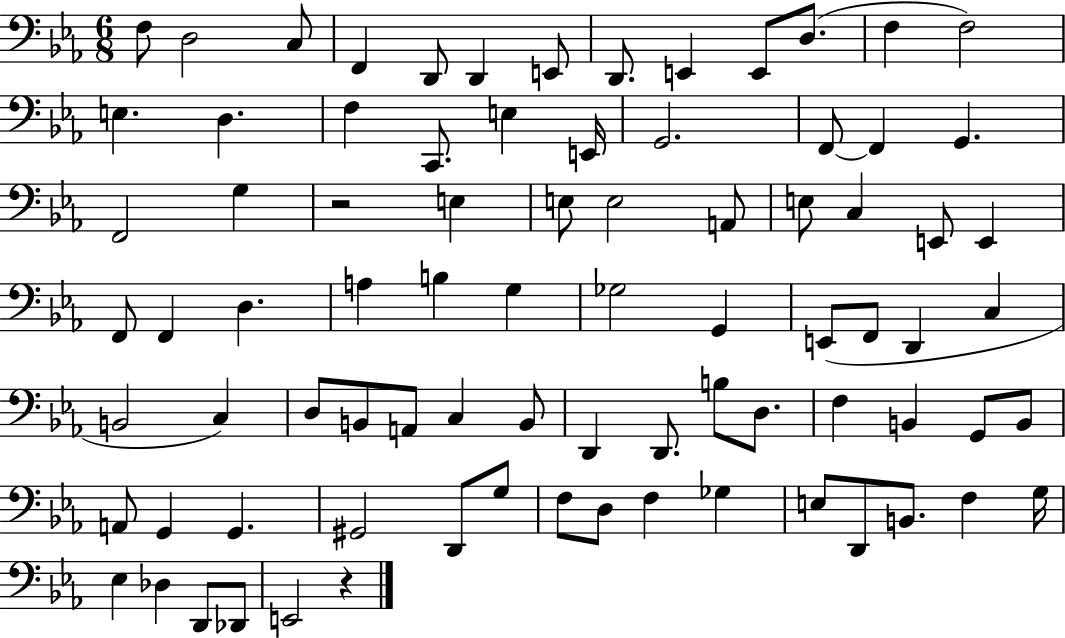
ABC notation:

X:1
T:
M:6/8
L:1/8
K:Eb clef=bass
F, D,4 C, | F,,2 D,, D,,2 =E,, | D,,3/2 =E,,2 =E,, (D,3/2 | F,2 F,4) |
=E,3 D,3 | F,2 C,,3/2 =E,2 =E,,/2 | G,,6 | F,,- F,,2 G,,3 |
F,,4 G,2 | z4 =E,2 | =E, =E,4 =A,, | =E, C,2 =E,, =E,,2 |
F,, F,,2 D,3 | =A,2 =B,2 G,2 | _G,4 =G,,2 | (=E,, F,, D,,2 C,2 |
=B,,4 C,2) | D, =B,, =A,, C,2 =B,, | D,,2 D,,3/2 =B, D,3/2 | F,2 =B,,2 G,, =B,, |
=A,, G,,2 G,,3 | ^G,,4 D,, =G, | F, D, F,2 _G,2 | =E, D,, =B,,3/2 F,2 G,/2 |
E,2 _D,2 =D,, _D,, | =E,,4 z2 |]